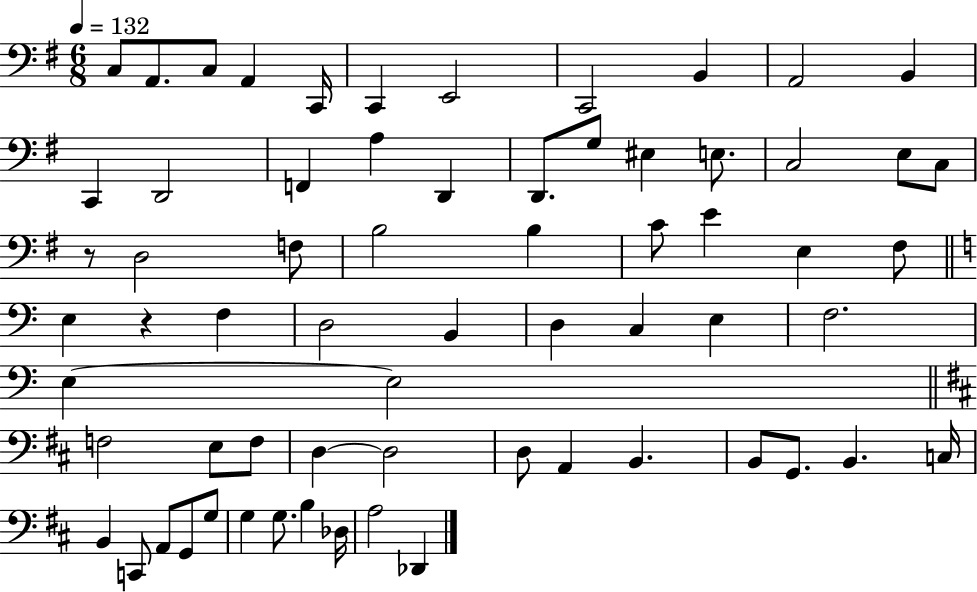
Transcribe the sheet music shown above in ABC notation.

X:1
T:
M:6/8
L:1/8
Q:1/4=132
K:G clef=bass
C, A,,3/2 C, A,,2 C,,/2 | C,,2 E,,4 | C,,4 B,,2 | A,,4 B,,2 |
C,,2 D,,4 | =F,,2 A,2 D,,2 | D,,3/2 G, ^E,2 =E,3/2 | C,4 E, C, |
z D,4 =F, | B,4 B,2 | C E2 E,2 F, ||
K:C clef=bass
E,2 z2 F,2 | D,4 B,,2 | D,2 C,2 E,2 | F,6 |
E,2- E,4 ||
K:D clef=bass
=F,4 E, =F, | D,2- D,4 | D, A,,2 B,,3 | B,, G,,3/2 B,,3 =C,/2 |
B,,2 =C,, A,, G,, G, | G,2 G,3/2 B,2 _D,/2 | A,4 _D,,2 |]